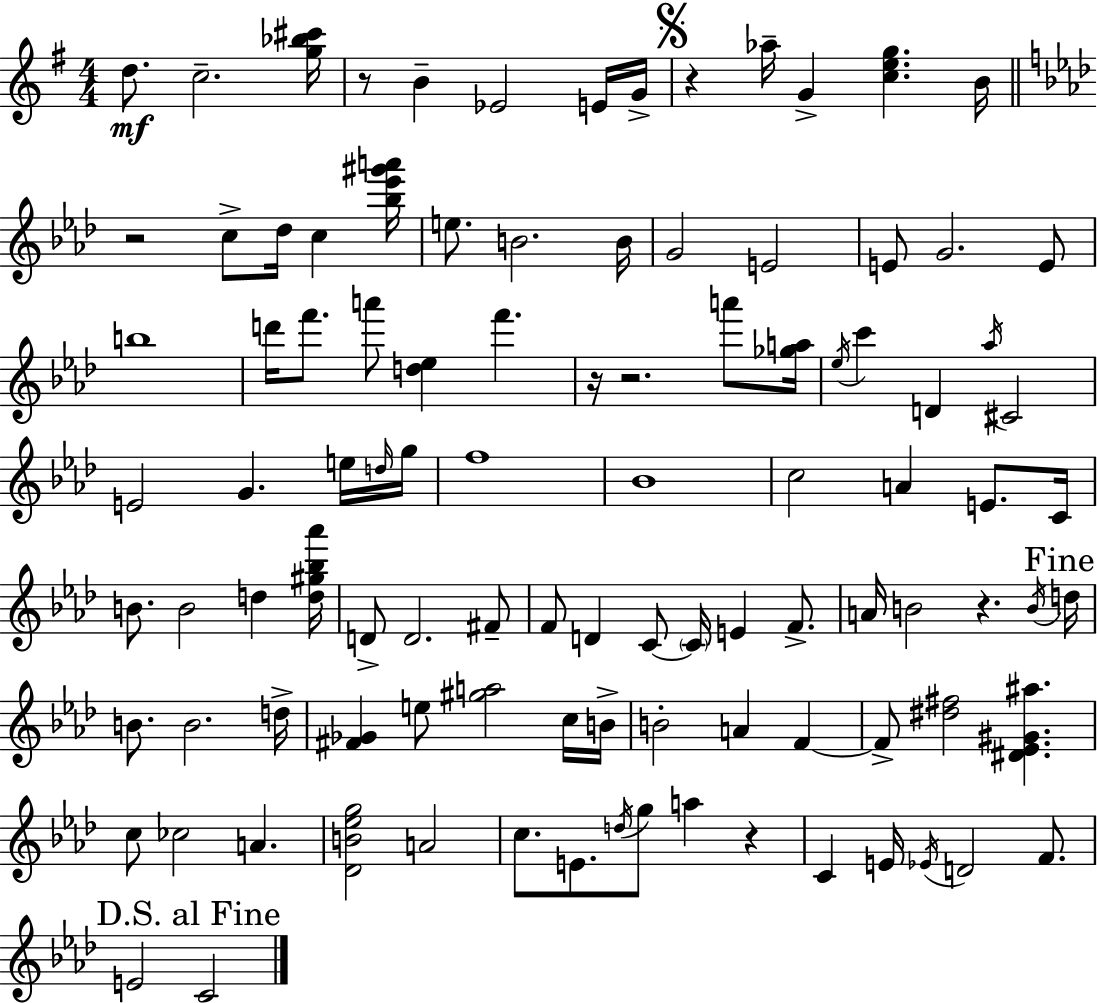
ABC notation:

X:1
T:
M:4/4
L:1/8
K:G
!mf!d3/2 !tenuto!c6 [g_b^c']/2 | z !tenuto!B2 _E4 =E/2 !accent!G/2 !segno!| z2 !tenuto!_a/2 !accent!G2 [ceg]3 B/2 ||
K:Ab
z4 !accent!c d/2 c2 [be'^g'=a']/2 | =e3/2 =B6 =B/2 | G4 =E4 | =E G6 =E |
=b8 | =d'/2 f'3/2 =a' [=de]2 f'3 | z/2 z6 =a' [_g=a]/2 | {/e/2} c'2 =D2 {/a/2} ^C4 |
=E4 G3 =e/2 {=d/2} g/2 | f8 | B8 | c4 =A2 =E3/2 C/2 |
=B3/2 =B4 =d2 [=d^g_ba']/2 | !accent!=D =D6 !tenuto!^F | F =D2 C- C/2 =E2 !accent!F3/2 | =A/2 =B4 z3 {/=B/2} =d/2 "^Fine"|
=B3/2 =B6 !accent!=d/2 | [^F_G]2 =e [^g=a]4 c/2 !accent!=B/2 | .=B4 =A2 F2- | !accent!F [^d^f]4 [^DE^G^a]3 |
c _c4 =A3 | [D=Beg]4 =A4 | c3/2 =E3/2 {/=d/2} g =a2 z2 | C2 =E/2 {/_E/2} =D4 F3/2 |
=E4 C4 "^D.S. al Fine"|]